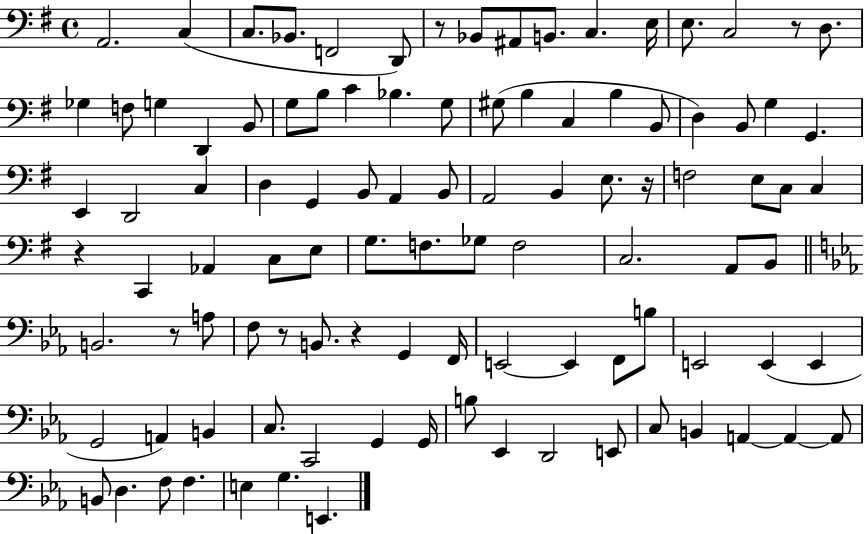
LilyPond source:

{
  \clef bass
  \time 4/4
  \defaultTimeSignature
  \key g \major
  a,2. c4( | c8. bes,8. f,2 d,8) | r8 bes,8 ais,8 b,8. c4. e16 | e8. c2 r8 d8. | \break ges4 f8 g4 d,4 b,8 | g8 b8 c'4 bes4. g8 | gis8( b4 c4 b4 b,8 | d4) b,8 g4 g,4. | \break e,4 d,2 c4 | d4 g,4 b,8 a,4 b,8 | a,2 b,4 e8. r16 | f2 e8 c8 c4 | \break r4 c,4 aes,4 c8 e8 | g8. f8. ges8 f2 | c2. a,8 b,8 | \bar "||" \break \key c \minor b,2. r8 a8 | f8 r8 b,8. r4 g,4 f,16 | e,2~ e,4 f,8 b8 | e,2 e,4( e,4 | \break g,2 a,4) b,4 | c8. c,2 g,4 g,16 | b8 ees,4 d,2 e,8 | c8 b,4 a,4~ a,4~ a,8 | \break b,8 d4. f8 f4. | e4 g4. e,4. | \bar "|."
}